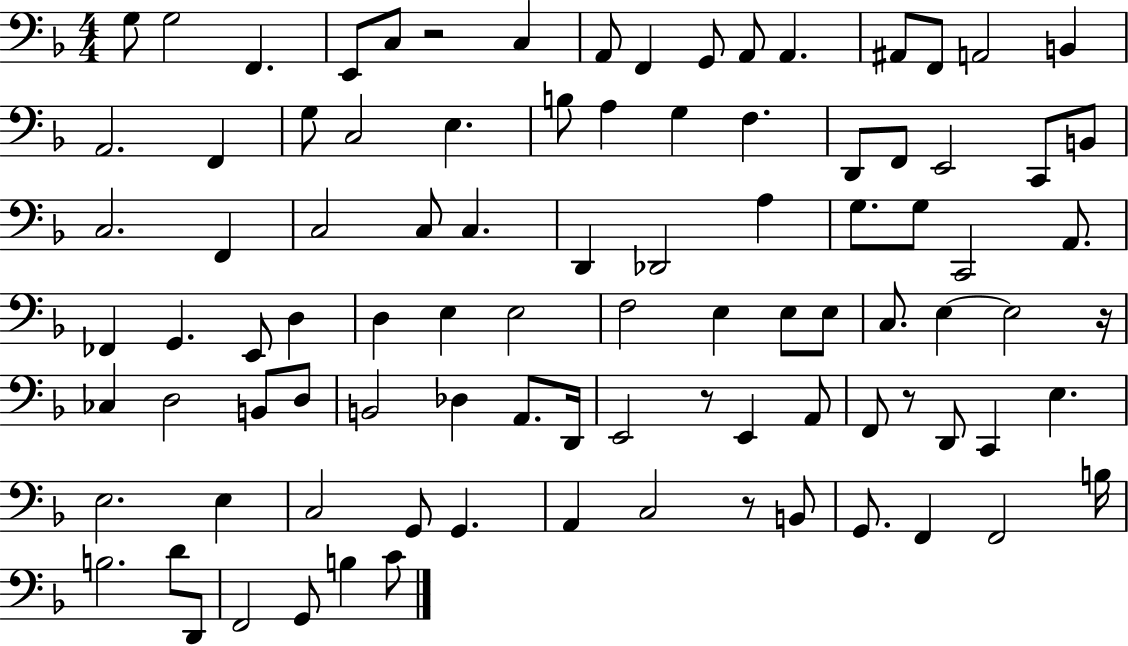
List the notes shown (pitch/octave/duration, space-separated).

G3/e G3/h F2/q. E2/e C3/e R/h C3/q A2/e F2/q G2/e A2/e A2/q. A#2/e F2/e A2/h B2/q A2/h. F2/q G3/e C3/h E3/q. B3/e A3/q G3/q F3/q. D2/e F2/e E2/h C2/e B2/e C3/h. F2/q C3/h C3/e C3/q. D2/q Db2/h A3/q G3/e. G3/e C2/h A2/e. Fb2/q G2/q. E2/e D3/q D3/q E3/q E3/h F3/h E3/q E3/e E3/e C3/e. E3/q E3/h R/s Cb3/q D3/h B2/e D3/e B2/h Db3/q A2/e. D2/s E2/h R/e E2/q A2/e F2/e R/e D2/e C2/q E3/q. E3/h. E3/q C3/h G2/e G2/q. A2/q C3/h R/e B2/e G2/e. F2/q F2/h B3/s B3/h. D4/e D2/e F2/h G2/e B3/q C4/e